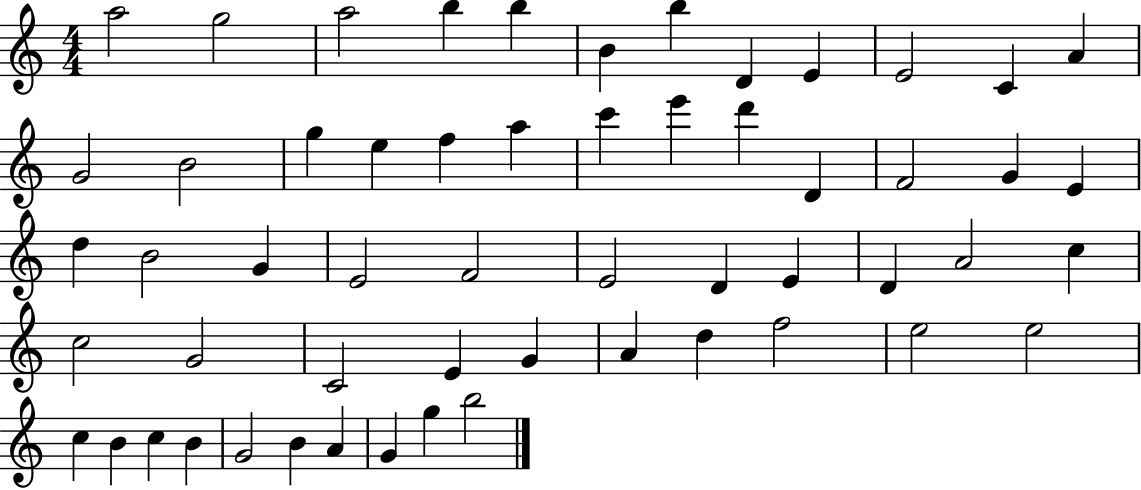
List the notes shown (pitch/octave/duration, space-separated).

A5/h G5/h A5/h B5/q B5/q B4/q B5/q D4/q E4/q E4/h C4/q A4/q G4/h B4/h G5/q E5/q F5/q A5/q C6/q E6/q D6/q D4/q F4/h G4/q E4/q D5/q B4/h G4/q E4/h F4/h E4/h D4/q E4/q D4/q A4/h C5/q C5/h G4/h C4/h E4/q G4/q A4/q D5/q F5/h E5/h E5/h C5/q B4/q C5/q B4/q G4/h B4/q A4/q G4/q G5/q B5/h